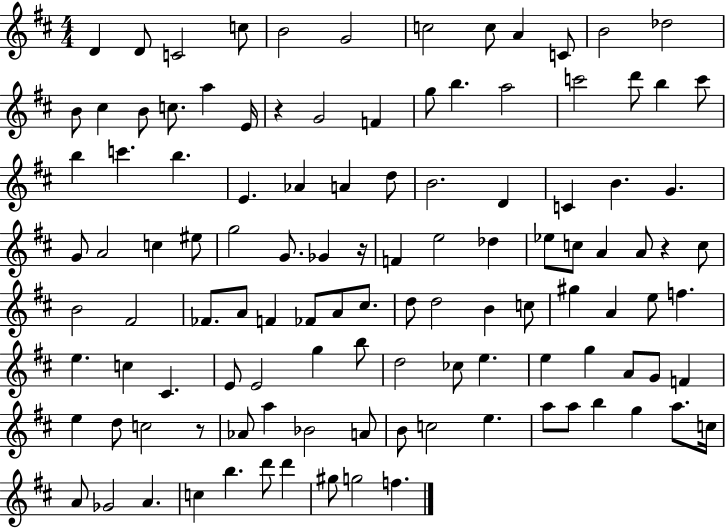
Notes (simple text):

D4/q D4/e C4/h C5/e B4/h G4/h C5/h C5/e A4/q C4/e B4/h Db5/h B4/e C#5/q B4/e C5/e. A5/q E4/s R/q G4/h F4/q G5/e B5/q. A5/h C6/h D6/e B5/q C6/e B5/q C6/q. B5/q. E4/q. Ab4/q A4/q D5/e B4/h. D4/q C4/q B4/q. G4/q. G4/e A4/h C5/q E#5/e G5/h G4/e. Gb4/q R/s F4/q E5/h Db5/q Eb5/e C5/e A4/q A4/e R/q C5/e B4/h F#4/h Fb4/e. A4/e F4/q Fb4/e A4/e C#5/e. D5/e D5/h B4/q C5/e G#5/q A4/q E5/e F5/q. E5/q. C5/q C#4/q. E4/e E4/h G5/q B5/e D5/h Cb5/e E5/q. E5/q G5/q A4/e G4/e F4/q E5/q D5/e C5/h R/e Ab4/e A5/q Bb4/h A4/e B4/e C5/h E5/q. A5/e A5/e B5/q G5/q A5/e. C5/s A4/e Gb4/h A4/q. C5/q B5/q. D6/e D6/q G#5/e G5/h F5/q.